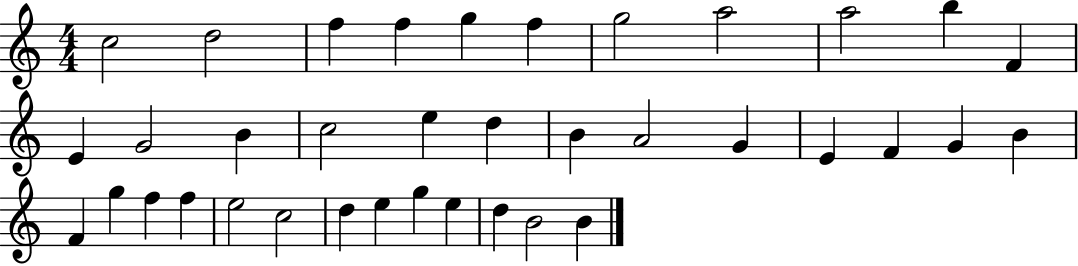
C5/h D5/h F5/q F5/q G5/q F5/q G5/h A5/h A5/h B5/q F4/q E4/q G4/h B4/q C5/h E5/q D5/q B4/q A4/h G4/q E4/q F4/q G4/q B4/q F4/q G5/q F5/q F5/q E5/h C5/h D5/q E5/q G5/q E5/q D5/q B4/h B4/q